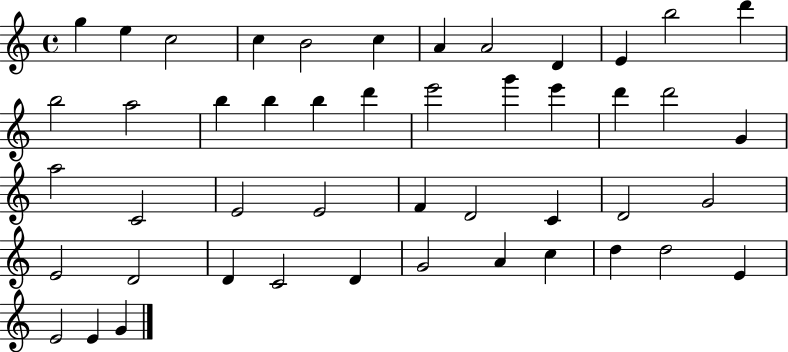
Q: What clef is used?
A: treble